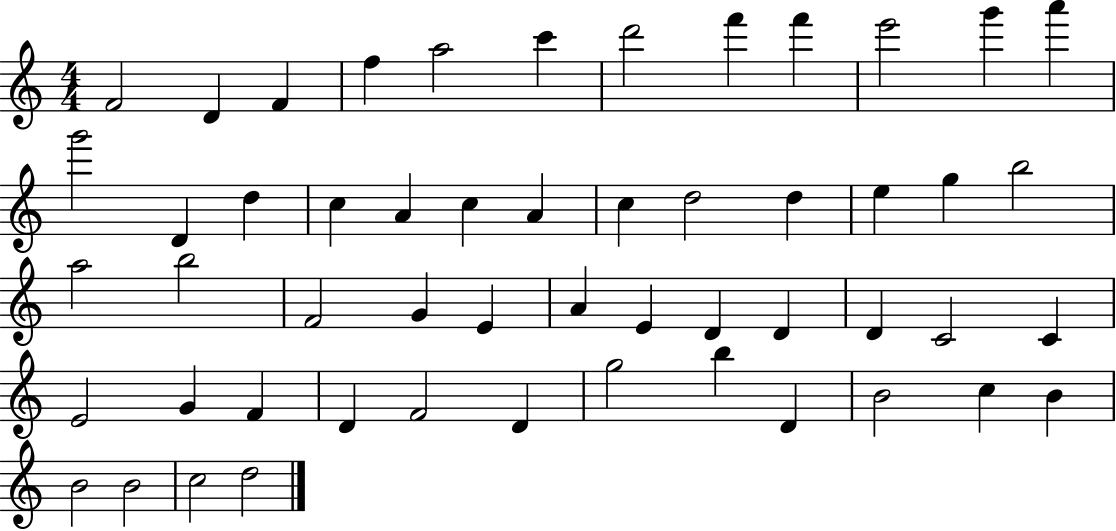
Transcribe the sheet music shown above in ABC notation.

X:1
T:
M:4/4
L:1/8
K:C
F4 D2 F2 | f2 a4 c'2 | d'4 f'2 f'2 | e'4 g'2 a'2 |
g'4 D2 d2 | c2 A2 c2 A2 | c2 d4 d2 | e2 g2 b4 |
a4 b4 | F4 G2 E2 | A2 E2 D2 D2 | D2 C4 C2 |
E4 G2 F2 | D2 F4 D2 | g4 b2 D2 | B4 c2 B2 |
B4 B4 | c4 d4 |]